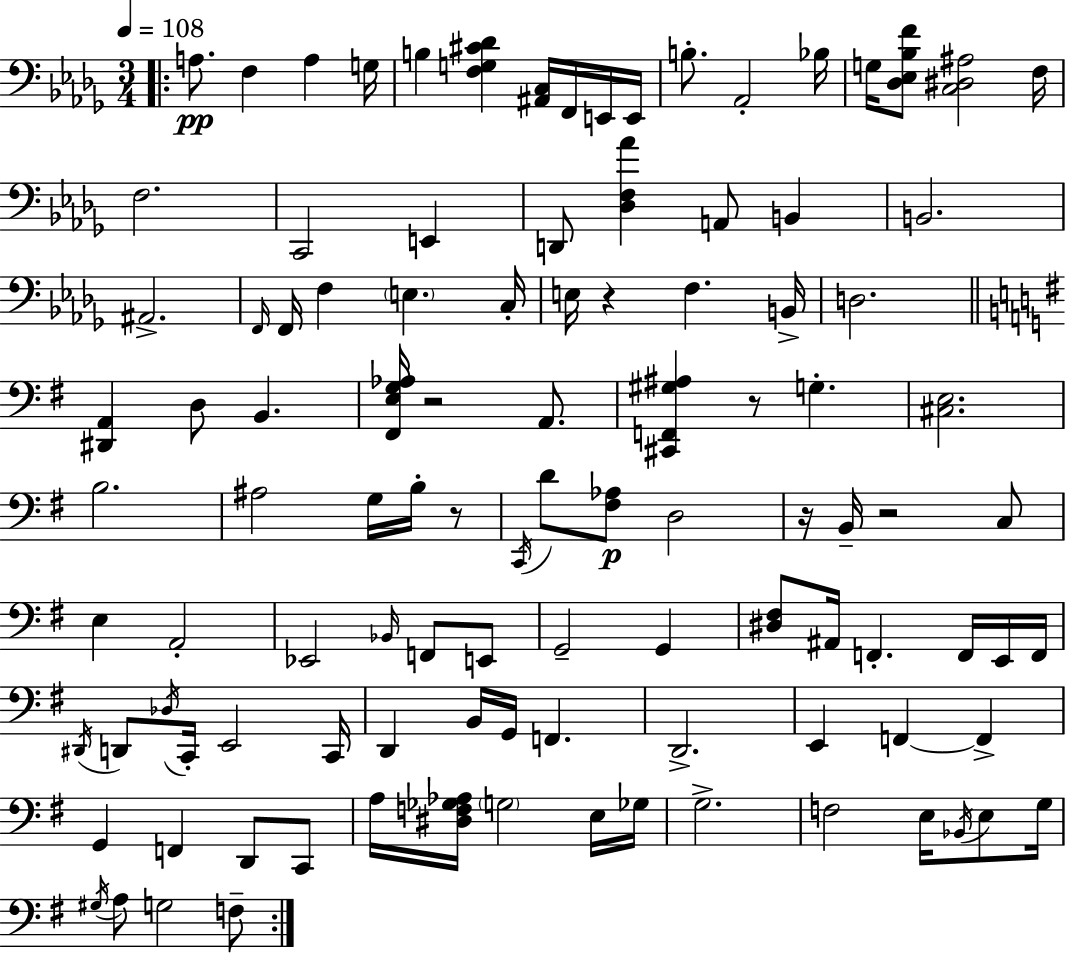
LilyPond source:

{
  \clef bass
  \numericTimeSignature
  \time 3/4
  \key bes \minor
  \tempo 4 = 108
  \repeat volta 2 { \bar ".|:" a8.\pp f4 a4 g16 | b4 <f g cis' des'>4 <ais, c>16 f,16 e,16 e,16 | b8.-. aes,2-. bes16 | g16 <des ees bes f'>8 <c dis ais>2 f16 | \break f2. | c,2 e,4 | d,8 <des f aes'>4 a,8 b,4 | b,2. | \break ais,2.-> | \grace { f,16 } f,16 f4 \parenthesize e4. c16-. | e16 r4 f4. b,16-> | d2. | \break \bar "||" \break \key g \major <dis, a,>4 d8 b,4. | <fis, e g aes>16 r2 a,8. | <cis, f, gis ais>4 r8 g4.-. | <cis e>2. | \break b2. | ais2 g16 b16-. r8 | \acciaccatura { c,16 } d'8 <fis aes>8\p d2 | r16 b,16-- r2 c8 | \break e4 a,2-. | ees,2 \grace { bes,16 } f,8 e,8 | g,2-- g,4 | <dis fis>8 ais,16 f,4.-. f,16 e,16 f,16 | \break \acciaccatura { dis,16 } d,8 \acciaccatura { des16 } c,16-. e,2 c,16 | d,4 b,16 g,16 f,4. | d,2.-> | e,4 f,4~ f,4-> | \break g,4 f,4 d,8 c,8 | a16 <dis f ges aes>16 \parenthesize g2 e16 ges16 | g2.-> | f2 e16 \acciaccatura { bes,16 } e8 g16 | \break \acciaccatura { gis16 } a8 g2 f8-- | }
}